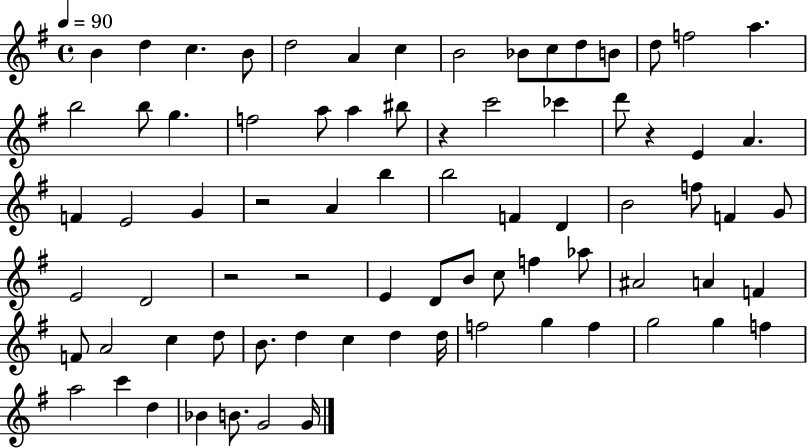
B4/q D5/q C5/q. B4/e D5/h A4/q C5/q B4/h Bb4/e C5/e D5/e B4/e D5/e F5/h A5/q. B5/h B5/e G5/q. F5/h A5/e A5/q B#5/e R/q C6/h Cb6/q D6/e R/q E4/q A4/q. F4/q E4/h G4/q R/h A4/q B5/q B5/h F4/q D4/q B4/h F5/e F4/q G4/e E4/h D4/h R/h R/h E4/q D4/e B4/e C5/e F5/q Ab5/e A#4/h A4/q F4/q F4/e A4/h C5/q D5/e B4/e. D5/q C5/q D5/q D5/s F5/h G5/q F5/q G5/h G5/q F5/q A5/h C6/q D5/q Bb4/q B4/e. G4/h G4/s